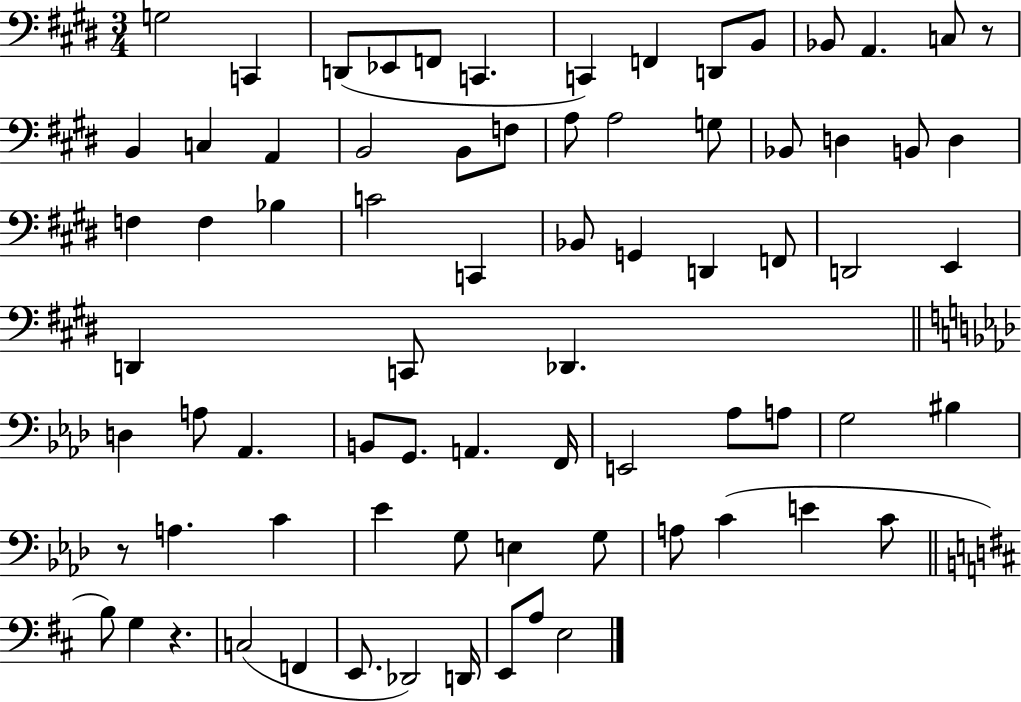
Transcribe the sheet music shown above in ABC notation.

X:1
T:
M:3/4
L:1/8
K:E clef=bass
=G,4 =C,,2 | (=D,, _E,, =F,, =C,,3 | =C,,2) =F,,2 =D,, B,, | _B,, A,,3 =C, z |
B,,2 =C,2 A,,2 | B,,4 B,, =F, | A, A,4 =G, | _B,, =D,2 =B,, =D,2 |
=F,2 =F,2 _B,2 | =C4 =C,,2 | _B,, =G,,2 =D,,2 =F,, | =D,,4 E,,2 |
=D,,2 =C,, _D,,3 ||
K:Fm clef=bass
=D,2 =A, _A,,3 | =B,, G,,3/2 =A,,3 F,,/2 | =E,,4 A, =A, | G,4 ^B,2 |
z =A,3 C2 | E2 G, =E,2 G, | =A, (C2 =E2 C ||
K:D clef=bass
B,) G,2 z3 | (=C,4 =F,,2 | E,,3/2 _D,,4) =D,,/2 | E,, A, E,4 |]